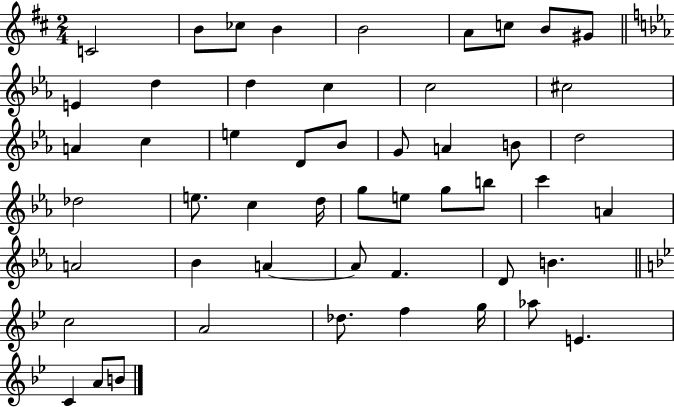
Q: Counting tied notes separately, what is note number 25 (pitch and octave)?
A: Db5